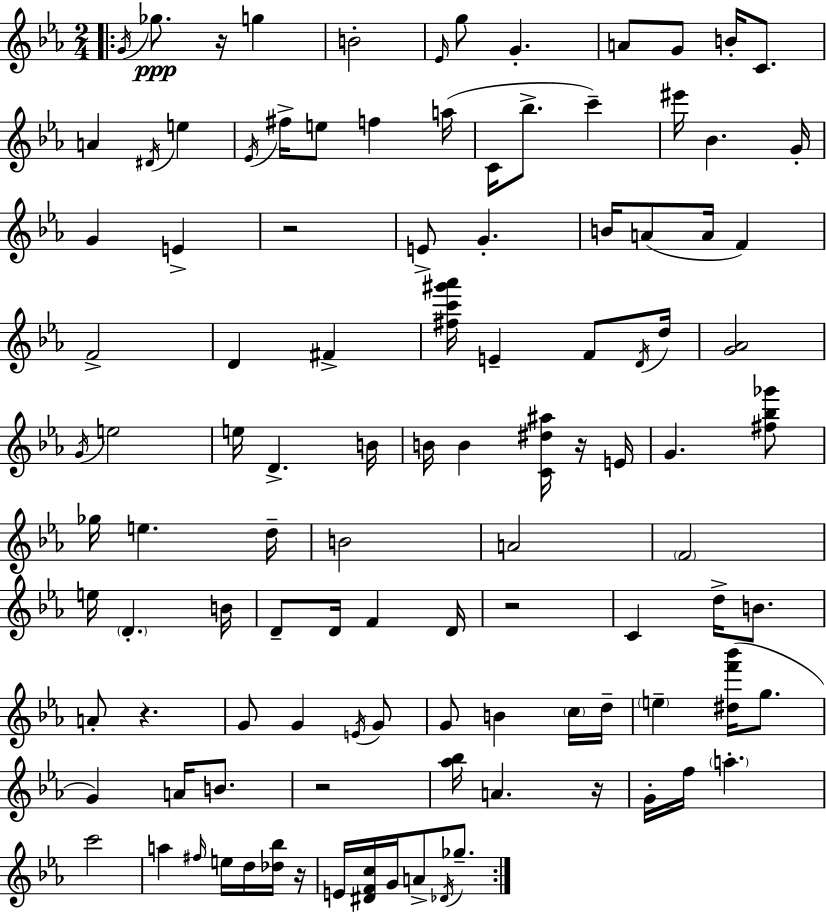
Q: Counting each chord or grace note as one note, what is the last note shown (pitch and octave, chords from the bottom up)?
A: Gb5